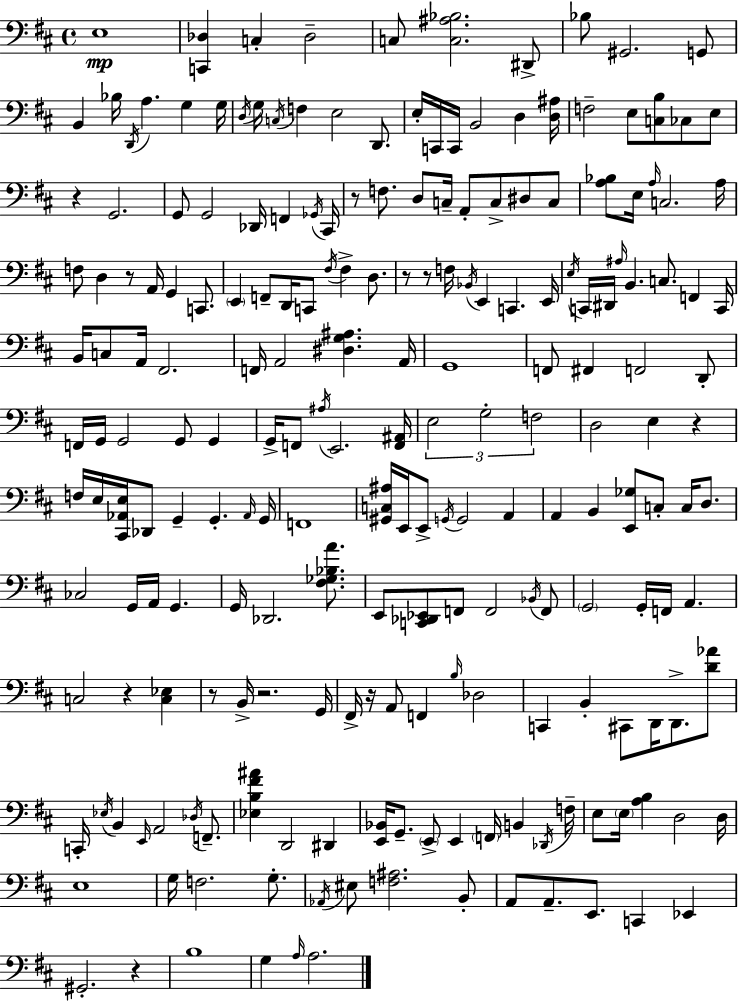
{
  \clef bass
  \time 4/4
  \defaultTimeSignature
  \key d \major
  e1\mp | <c, des>4 c4-. des2-- | c8 <c ais bes>2. dis,8-> | bes8 gis,2. g,8 | \break b,4 bes16 \acciaccatura { d,16 } a4. g4 g16 | \acciaccatura { d16 } g16 \acciaccatura { c16 } f4 e2 d,8. | e16-. c,16 c,16 b,2 d4 <d ais>16 | f2-- e8 <c b>8 ces8 e8 | \break r4 g,2. | g,8 g,2 des,16 f,4 \acciaccatura { ges,16 } cis,16 | r8 f8. d8 c16-- a,8-. c8-> dis8 c8 | <a bes>8 e16 \grace { a16 } c2. a16 | \break f8 d4 r8 a,16 g,4 c,8. | \parenthesize e,4 f,8-- d,16 c,8 \acciaccatura { fis16 } fis4-> d8. | r8 r8 f16 \acciaccatura { bes,16 } e,4 c,4. e,16 | \acciaccatura { e16 } c,16 dis,16 \grace { ais16 } b,4. c8. f,4 c,16 | \break b,16 c8 a,16 fis,2. | f,16 a,2 <dis g ais>4. a,16 | g,1 | f,8 fis,4 f,2 d,8-. | \break f,16 g,16 g,2 g,8 g,4 | g,16-> f,8 \acciaccatura { ais16 } e,2. <f, ais,>16 | \tuplet 3/2 { e2 g2-. f2 } | d2 e4 r4 | \break f16 e16 <cis, aes, e>16 des,8 g,4-- g,4.-. \grace { aes,16 } g,16 | f,1 | <gis, c ais>16 e,16 e,8-> \acciaccatura { g,16 } g,2 a,4 | a,4 b,4 <e, ges>8 c8-. c16 d8. | \break ces2 g,16 a,16 g,4. | g,16 des,2. <fis ges bes a'>8. | e,8 <c, des, ees,>8 f,8 f,2 \acciaccatura { bes,16 } f,8 | \parenthesize g,2 g,16-. f,16 a,4. | \break c2 r4 <c ees>4 | r8 b,16-> r2. g,16 | fis,16-> r16 a,8 f,4 \grace { b16 } des2 | c,4 b,4-. cis,8 d,16 d,8.-> <d' aes'>8 | \break c,16-. \acciaccatura { ees16 } b,4 \grace { e,16 } a,2 \acciaccatura { des16 } f,8.-- | <ees b fis' ais'>4 d,2 dis,4 | <e, bes,>16 g,8.-- \parenthesize e,8-> e,4 \parenthesize f,16 b,4 \acciaccatura { des,16 } f16-- | e8 \parenthesize e16 <a b>4 d2 d16 | \break e1 | g16 f2. g8.-. | \acciaccatura { aes,16 } eis8 <f ais>2. b,8-. | a,8 a,8.-- e,8. c,4 ees,4 | \break gis,2.-. r4 | b1 | g4 \grace { a16 } a2. | \bar "|."
}